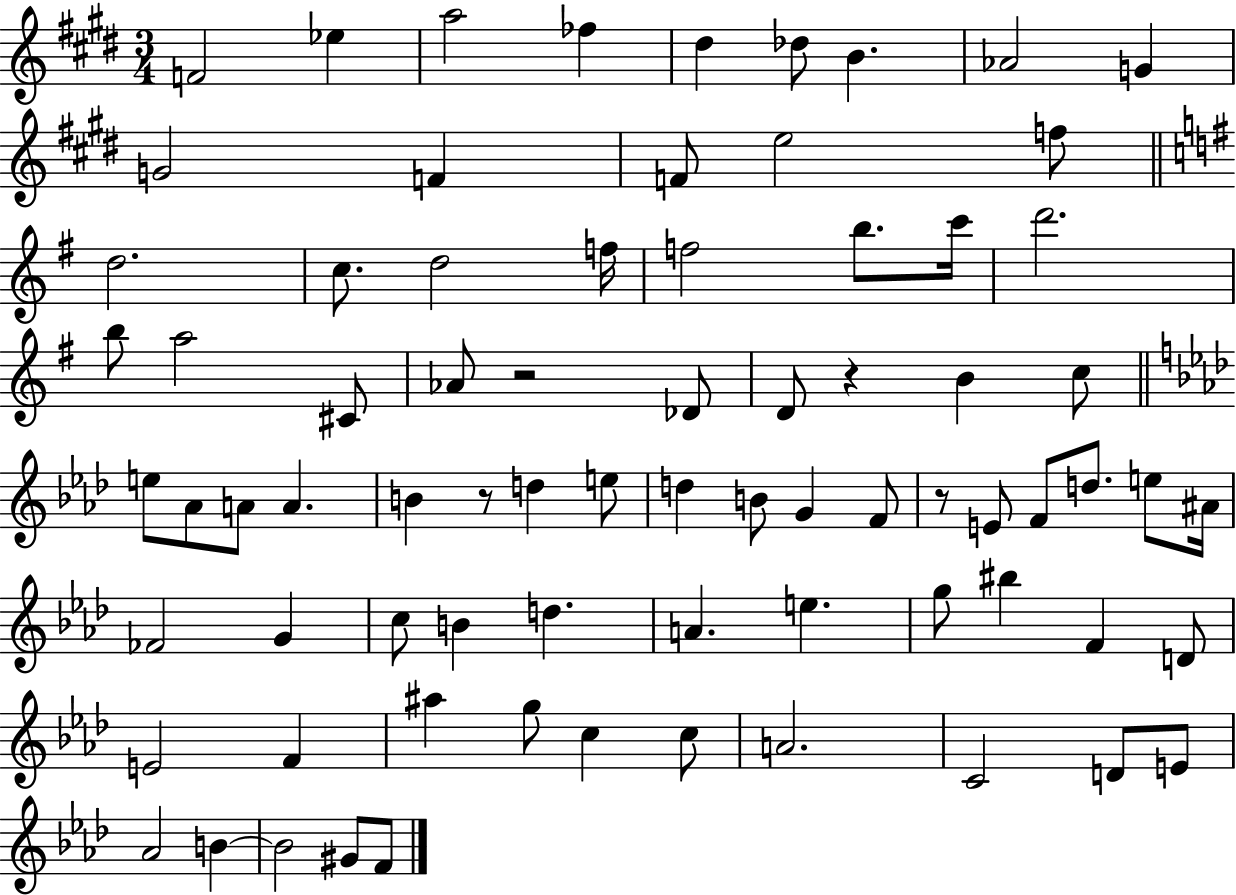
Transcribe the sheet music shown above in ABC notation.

X:1
T:
M:3/4
L:1/8
K:E
=F4 _e2 | a4 _f2 | d2 _d B3 | _A4 =G2 |
=G4 =F2 | =F e4 =f ||
K:G
d6 | c3/2 d4 =f/2 | =f4 b3/2 c'/2 | d'6 |
b a4 ^C | _A z4 _D | D z2 B2 c ||
K:Ab
=e A =A =A3 | =B2 z =d2 =e | =d2 =B G2 F | z =E F =d3/2 =e ^A/2 |
_F4 G2 | c =B2 =d3 | =A3 =e3 | g ^b2 F2 =D |
=E4 F2 | ^a2 g c2 c | =A6 | C4 =D =E |
A4 =B2- | =B4 ^G F |]